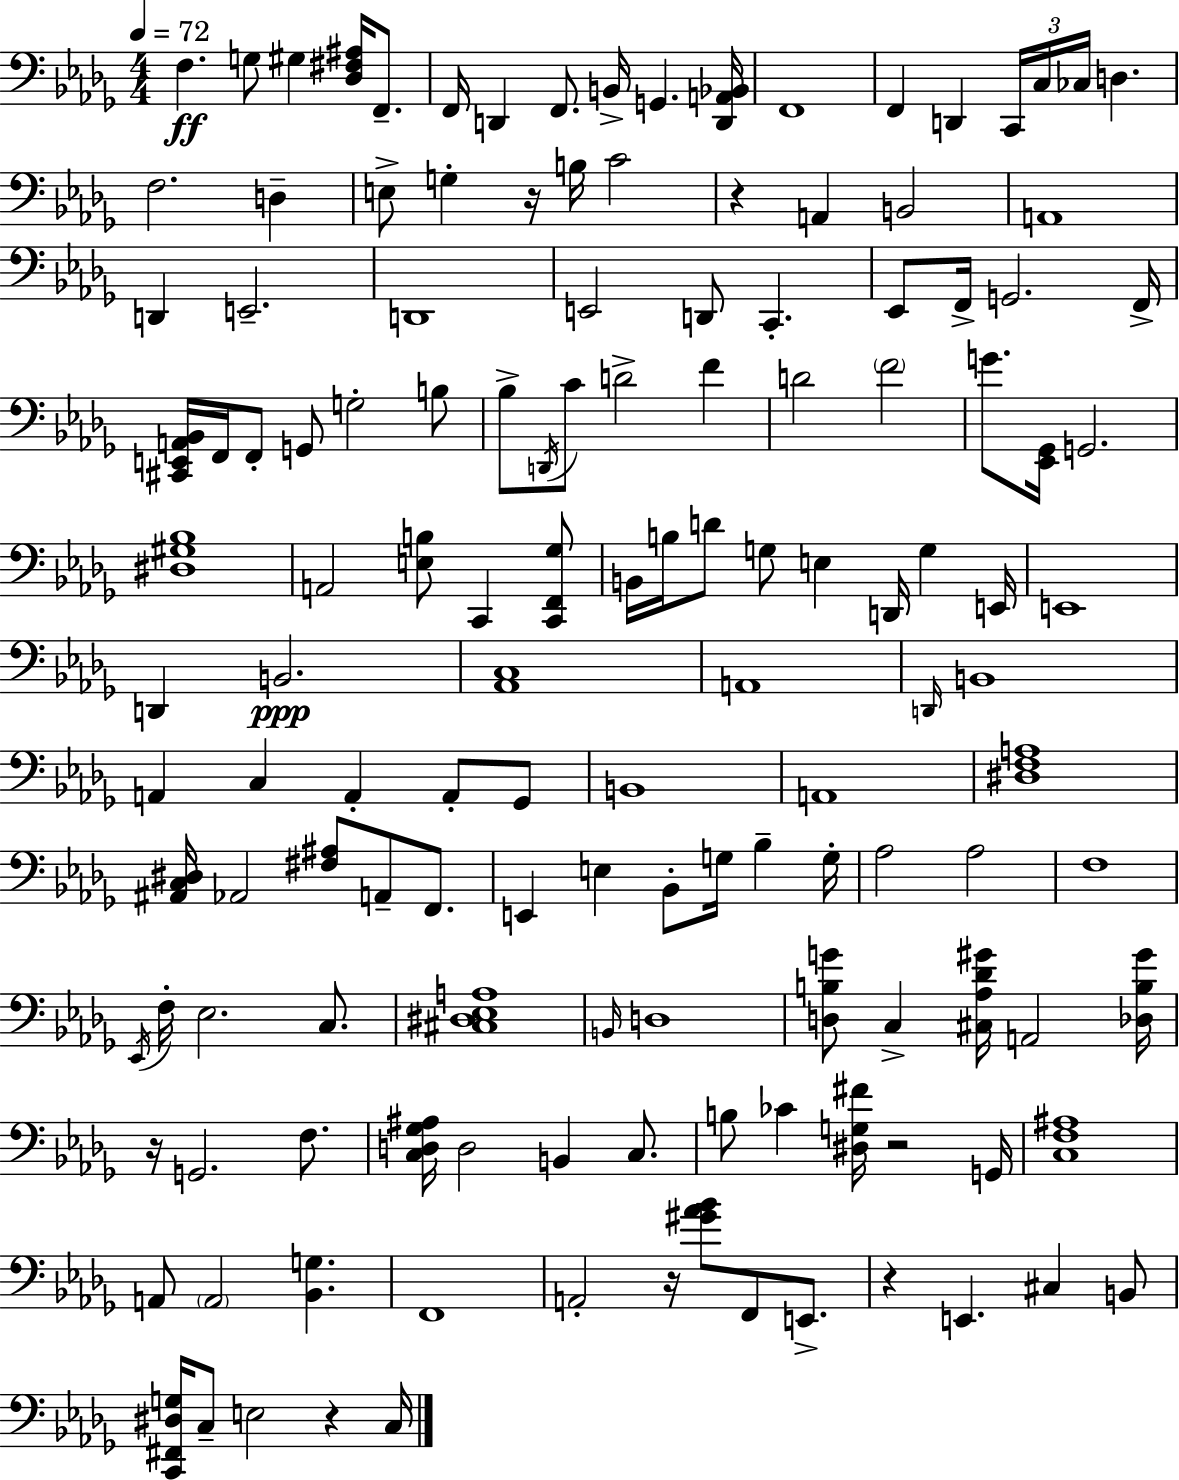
F3/q. G3/e G#3/q [Db3,F#3,A#3]/s F2/e. F2/s D2/q F2/e. B2/s G2/q. [D2,A2,Bb2]/s F2/w F2/q D2/q 3(C2/s C3/s Cb3/s) D3/q. F3/h. D3/q E3/e G3/q R/s B3/s C4/h R/q A2/q B2/h A2/w D2/q E2/h. D2/w E2/h D2/e C2/q. Eb2/e F2/s G2/h. F2/s [C#2,E2,A2,Bb2]/s F2/s F2/e G2/e G3/h B3/e Bb3/e {D2/s} C4/e D4/h F4/q D4/h F4/h G4/e. [Eb2,Gb2]/s G2/h. [D#3,G#3,Bb3]/w A2/h [E3,B3]/e C2/q [C2,F2,Gb3]/e B2/s B3/s D4/e G3/e E3/q D2/s G3/q E2/s E2/w D2/q B2/h. [Ab2,C3]/w A2/w {D2/s} B2/w A2/q C3/q A2/q A2/e Gb2/e B2/w A2/w [D#3,F3,A3]/w [A#2,C3,D#3]/s Ab2/h [F#3,A#3]/e A2/e F2/e. E2/q E3/q Bb2/e G3/s Bb3/q G3/s Ab3/h Ab3/h F3/w {Eb2/s} F3/s Eb3/h. C3/e. [C#3,D#3,Eb3,A3]/w {B2/s} D3/w [D3,B3,G4]/e C3/q [C#3,Ab3,Db4,G#4]/s A2/h [Db3,B3,G#4]/s R/s G2/h. F3/e. [C3,D3,Gb3,A#3]/s D3/h B2/q C3/e. B3/e Cb4/q [D#3,G3,F#4]/s R/h G2/s [C3,F3,A#3]/w A2/e A2/h [Bb2,G3]/q. F2/w A2/h R/s [G#4,Ab4,Bb4]/e F2/e E2/e. R/q E2/q. C#3/q B2/e [C2,F#2,D#3,G3]/s C3/e E3/h R/q C3/s